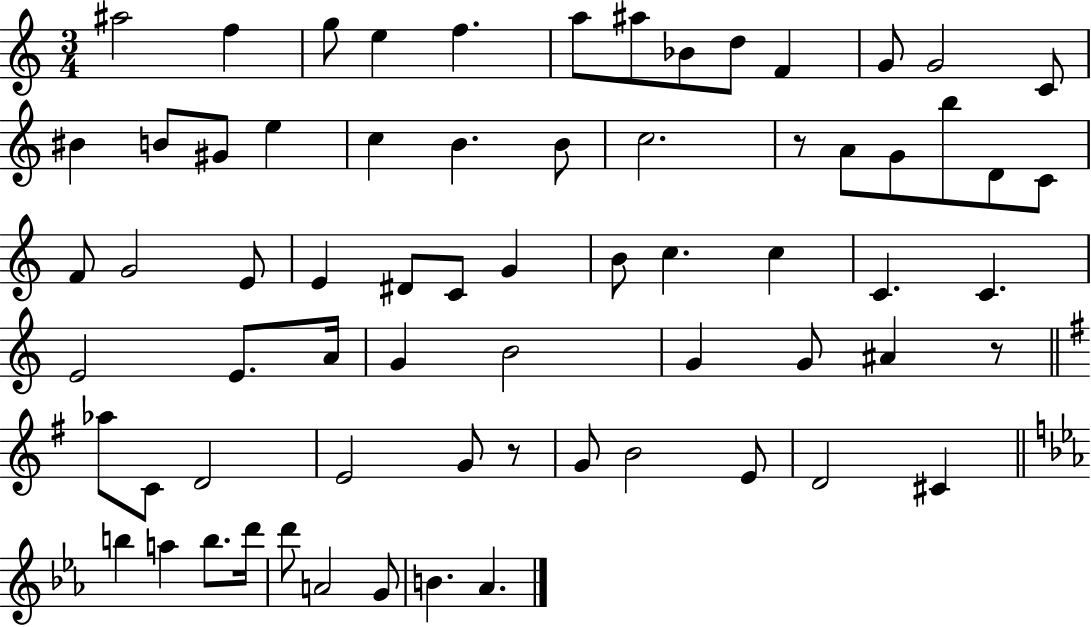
A#5/h F5/q G5/e E5/q F5/q. A5/e A#5/e Bb4/e D5/e F4/q G4/e G4/h C4/e B#4/q B4/e G#4/e E5/q C5/q B4/q. B4/e C5/h. R/e A4/e G4/e B5/e D4/e C4/e F4/e G4/h E4/e E4/q D#4/e C4/e G4/q B4/e C5/q. C5/q C4/q. C4/q. E4/h E4/e. A4/s G4/q B4/h G4/q G4/e A#4/q R/e Ab5/e C4/e D4/h E4/h G4/e R/e G4/e B4/h E4/e D4/h C#4/q B5/q A5/q B5/e. D6/s D6/e A4/h G4/e B4/q. Ab4/q.